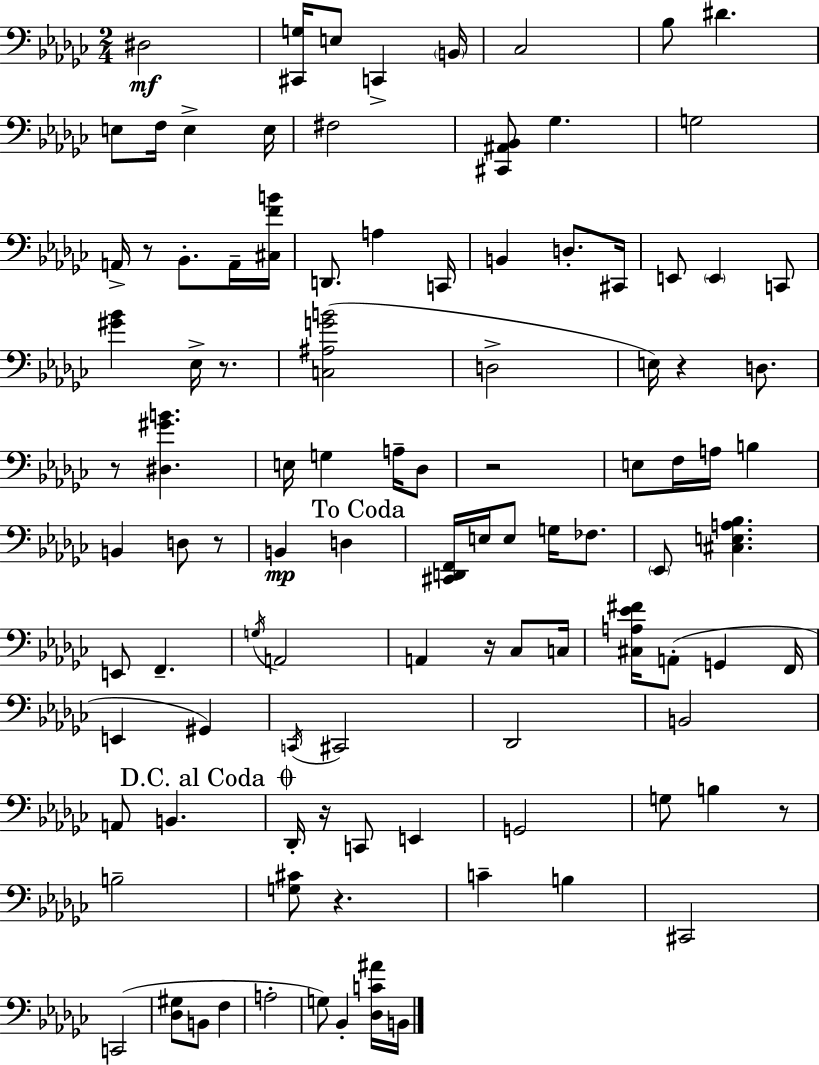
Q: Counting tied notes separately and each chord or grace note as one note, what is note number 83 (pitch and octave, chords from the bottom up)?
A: C4